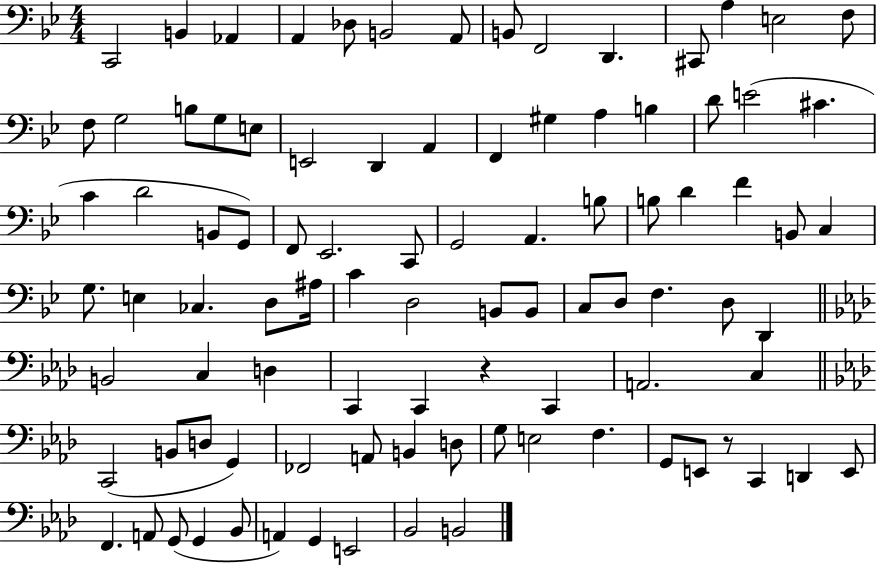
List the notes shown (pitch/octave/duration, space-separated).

C2/h B2/q Ab2/q A2/q Db3/e B2/h A2/e B2/e F2/h D2/q. C#2/e A3/q E3/h F3/e F3/e G3/h B3/e G3/e E3/e E2/h D2/q A2/q F2/q G#3/q A3/q B3/q D4/e E4/h C#4/q. C4/q D4/h B2/e G2/e F2/e Eb2/h. C2/e G2/h A2/q. B3/e B3/e D4/q F4/q B2/e C3/q G3/e. E3/q Cb3/q. D3/e A#3/s C4/q D3/h B2/e B2/e C3/e D3/e F3/q. D3/e D2/q B2/h C3/q D3/q C2/q C2/q R/q C2/q A2/h. C3/q C2/h B2/e D3/e G2/q Fb2/h A2/e B2/q D3/e G3/e E3/h F3/q. G2/e E2/e R/e C2/q D2/q E2/e F2/q. A2/e G2/e G2/q Bb2/e A2/q G2/q E2/h Bb2/h B2/h